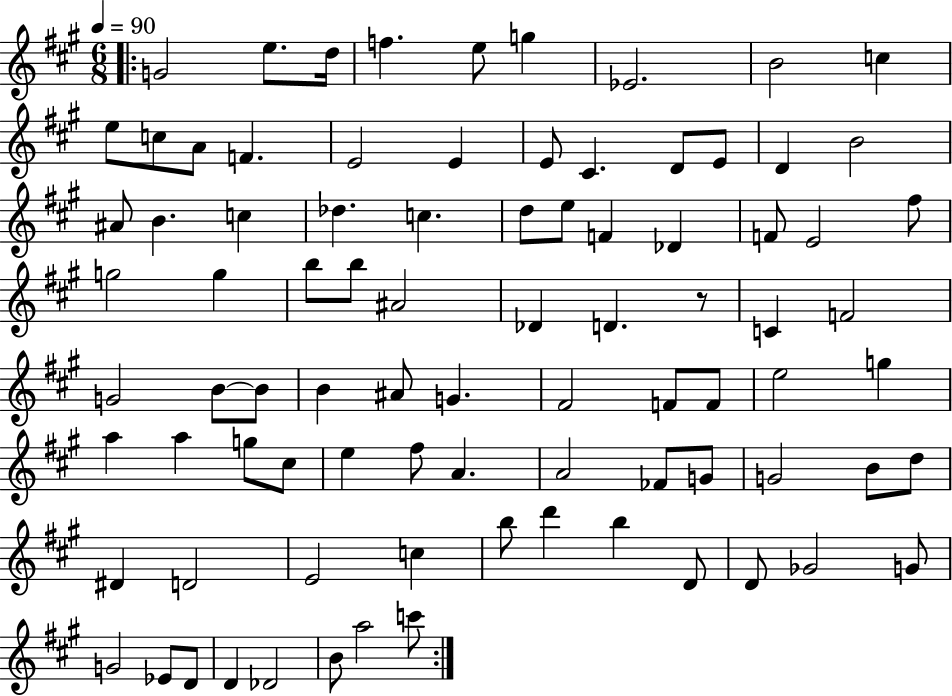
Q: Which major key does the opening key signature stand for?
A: A major